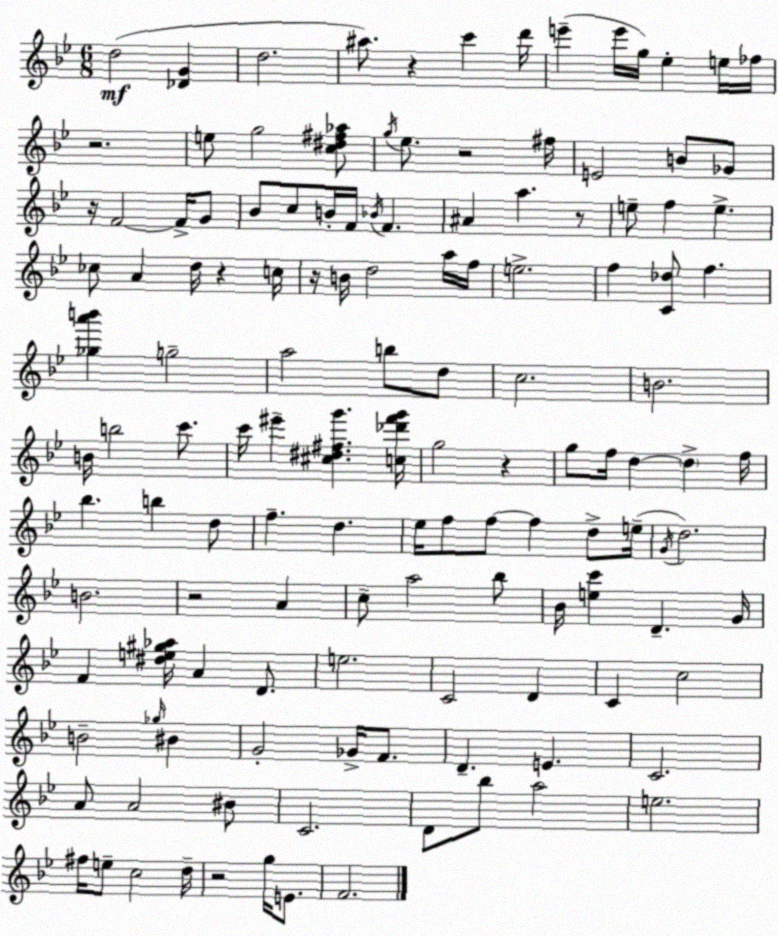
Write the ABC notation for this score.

X:1
T:
M:6/8
L:1/8
K:Gm
(!mf!d4 [_DG]2 | d6 | ^a3/2) z2 c'2 d'/2 | (!tenuto!=e'2 =e'/2 g/2) ._e2 =e/2 _f/2 |
z6 | =e g4 [c^d^f_a] | {/g/2} e3/2 z4 ^f/2 | =E4 =B _G |
z/2 F4- !accent!F/2 G | B c .=B/2 F/2 {/_B/2} F3 | ^A2 =a3 z | !tenuto!=e f2 !accent!=e3 |
_c A2 d/2 z2 =c/2 | z/2 =B/2 d4 a/2 f/2 | !accent!=e6 | f2 [C_d] f3 |
[_ga'=b']2 !tenuto!=g4 | a4 =b d | c6 | =B6 |
=B/2 =b4 c'3/2 | c'/2 !tenuto!^e'2 [^c^d^fg']3 [=c_d'=f'g']/2 | g4 z2 | g f/2 d2- !accent!d2 f/2 |
b3 =b2 d | !tenuto!f3 d3 | e/2 f f- f2 !accent!d (!tenuto!=e/2 | {/G/2} d6) |
=B6 | z4 A2 | !tenuto!c a4 b | B/2 [=ec']2 !tenuto!D3 G/2 |
F2 [^d=e^g_a]/2 =A2 =D3/2 | =e6 | C4 D2 | C2 c4 |
!tenuto!=B4 {_g/2} ^B2 | .G4 !accent!_G/2 F3/2 | !tenuto!D3 =E3 | C6 |
A A4 ^B | C6 | D b a4 | =e6 |
^f/2 !tenuto!=e c4 !tenuto!d/2 | z4 g/2 =E3/2 | F6 |]